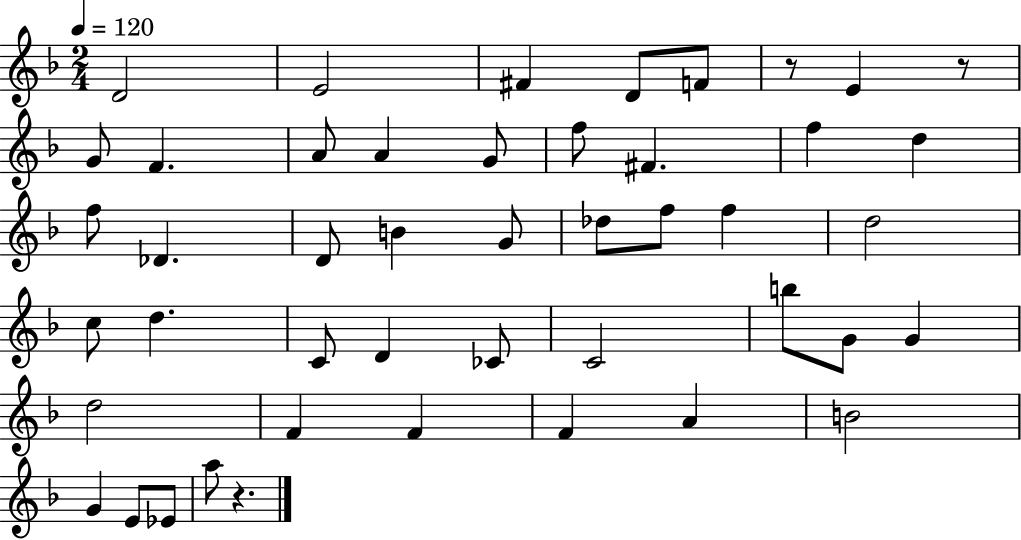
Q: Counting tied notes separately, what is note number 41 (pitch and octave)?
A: E4